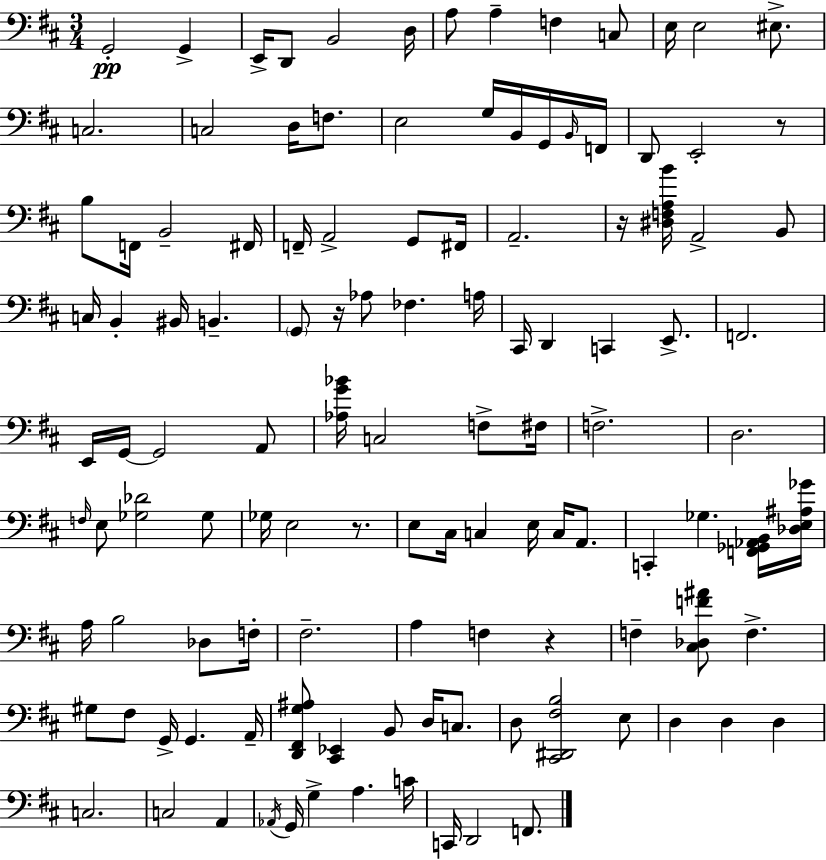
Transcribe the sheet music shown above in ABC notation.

X:1
T:
M:3/4
L:1/8
K:D clef=bass
!pp!.G,,4 !accent!G,,2 | !accent!E,,/2 D,, B,,4 D,/2 | A, !tenuto!A,2 =F,2 =C, | E,/2 E,4 !accent!^E,3/2 |
=C,6 | =C,4 D,/2 =F,3/2 | E,4 G,/2 B,,/2 G,,/2 {B,,/2} =F,,/2 | D,, .E,,4 z |
B, =F,,/2 !tenuto!B,,4 ^F,,/2 | !tenuto!=F,,/2 !accent!A,,4 G,, ^F,,/2 | !tenuto!A,,6 | z/2 [^D,=F,A,B]/2 !accent!A,,4 B,, |
=C,/2 .B,,2 ^B,,/2 !tenuto!=B,,3 | G,, z/2 _A, _F,3 =A,/2 | C,,/2 D,,2 =C,,2 !accent!E,,3/2 | =F,,6 |
E,,/2 G,,/2- G,,4 A,, | [_A,G_B]/2 =C,4 !accent!=F, ^F,/2 | !accent!=F,6 | D,6 |
{=F,/2} E, [_G,_D]4 _G, | _G,/2 E,4 z3/2 | E, C,/2 =C,2 E,/2 =C,/2 A,,3/2 | .=C,,2 _G,3 [=F,,_G,,_A,,B,,]/2 [_D,E,^A,_G]/2 |
A,/2 B,4 _D, .=F,/2 | !tenuto!F,6 | A,2 =F,2 z2 | !tenuto!=F,2 [C,_D,=F^A] !accent!=F,3 |
^G, F, !accent!=G,,/2 =G,,3 !tenuto!A,,/2 | [D,,F,,G,^A,] [C,,_E,,]2 B,, D,/2 =C,3/2 | D, [C,,^D,,F,B,]4 E, | D,2 D,2 D,2 |
=C,6 | =C,4 A,,2 | {/_A,,/2} G,,/2 !accent!G,2 =A,3 =C/2 | =C,,/2 D,,4 =F,,3/2 |]